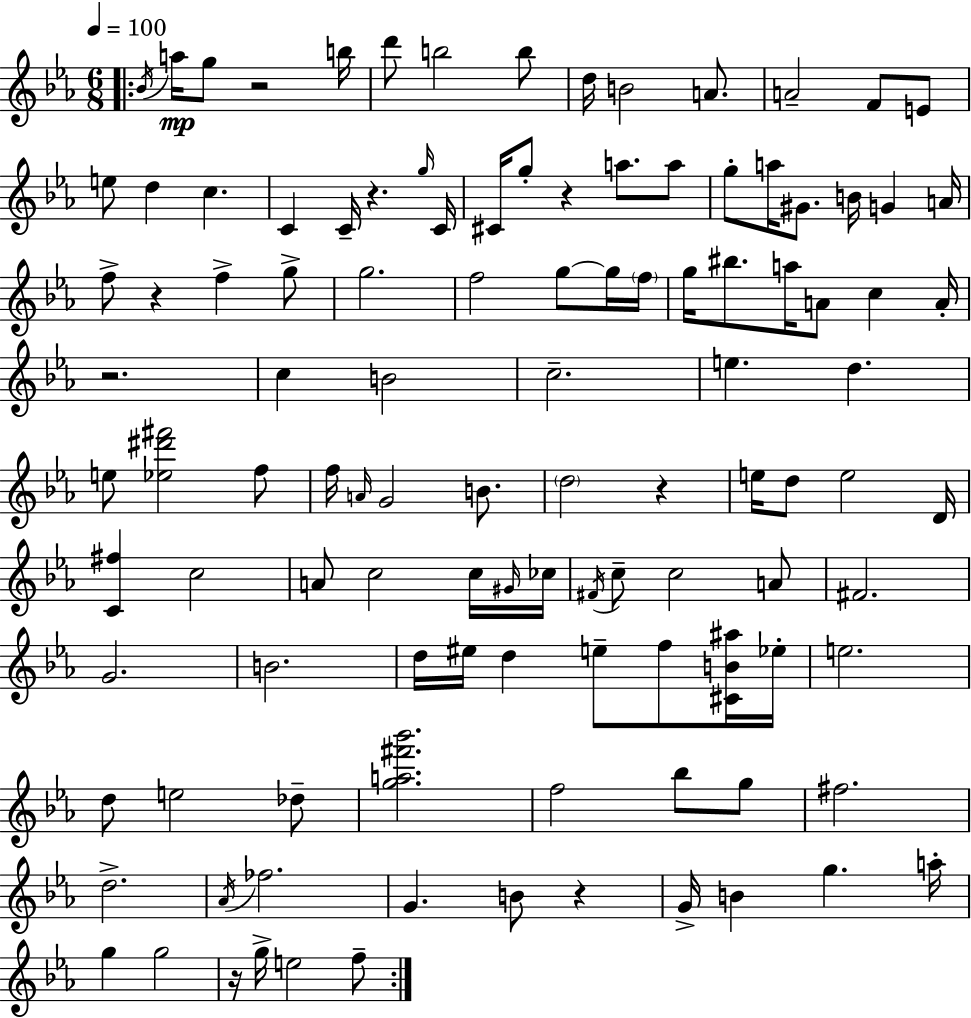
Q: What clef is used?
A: treble